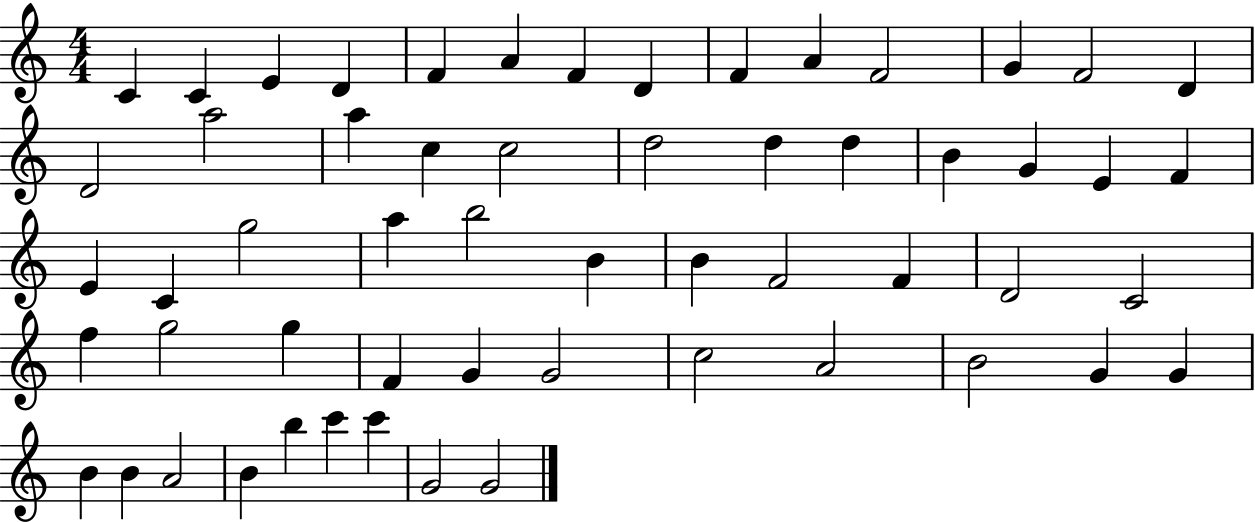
{
  \clef treble
  \numericTimeSignature
  \time 4/4
  \key c \major
  c'4 c'4 e'4 d'4 | f'4 a'4 f'4 d'4 | f'4 a'4 f'2 | g'4 f'2 d'4 | \break d'2 a''2 | a''4 c''4 c''2 | d''2 d''4 d''4 | b'4 g'4 e'4 f'4 | \break e'4 c'4 g''2 | a''4 b''2 b'4 | b'4 f'2 f'4 | d'2 c'2 | \break f''4 g''2 g''4 | f'4 g'4 g'2 | c''2 a'2 | b'2 g'4 g'4 | \break b'4 b'4 a'2 | b'4 b''4 c'''4 c'''4 | g'2 g'2 | \bar "|."
}